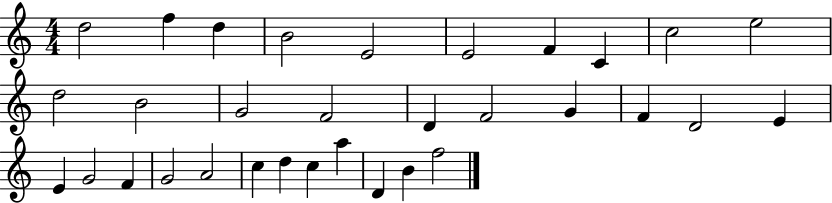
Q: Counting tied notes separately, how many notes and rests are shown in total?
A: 32